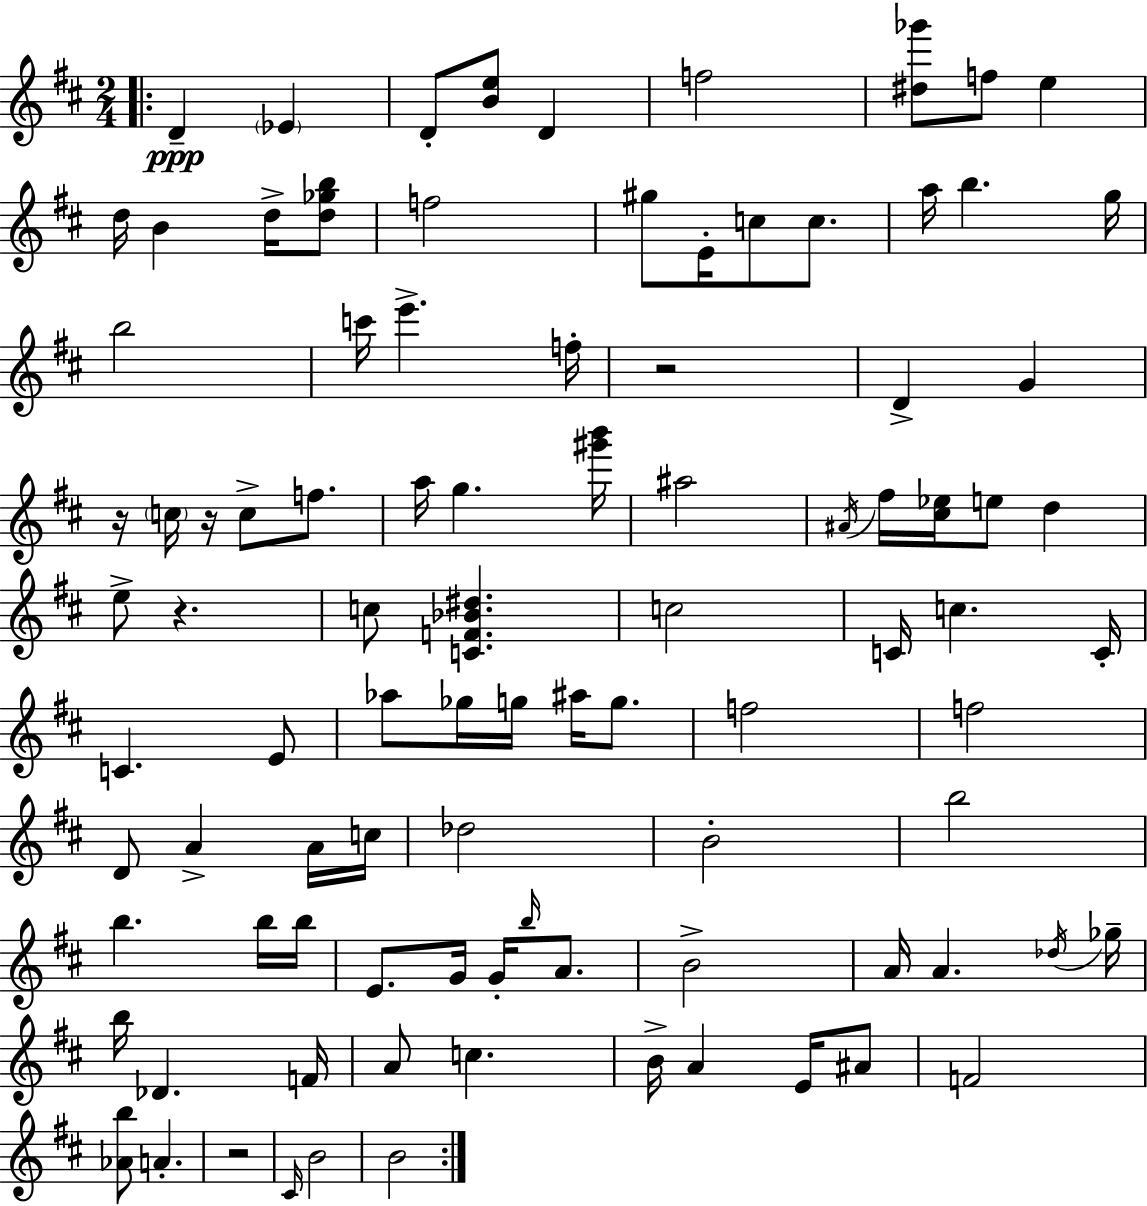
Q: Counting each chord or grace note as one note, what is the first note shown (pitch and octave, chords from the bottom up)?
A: D4